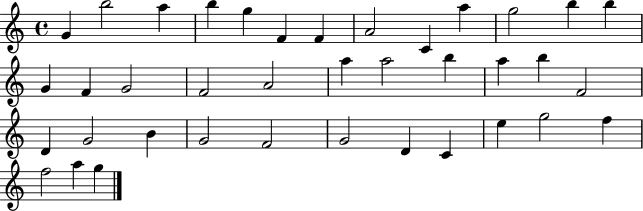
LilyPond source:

{
  \clef treble
  \time 4/4
  \defaultTimeSignature
  \key c \major
  g'4 b''2 a''4 | b''4 g''4 f'4 f'4 | a'2 c'4 a''4 | g''2 b''4 b''4 | \break g'4 f'4 g'2 | f'2 a'2 | a''4 a''2 b''4 | a''4 b''4 f'2 | \break d'4 g'2 b'4 | g'2 f'2 | g'2 d'4 c'4 | e''4 g''2 f''4 | \break f''2 a''4 g''4 | \bar "|."
}